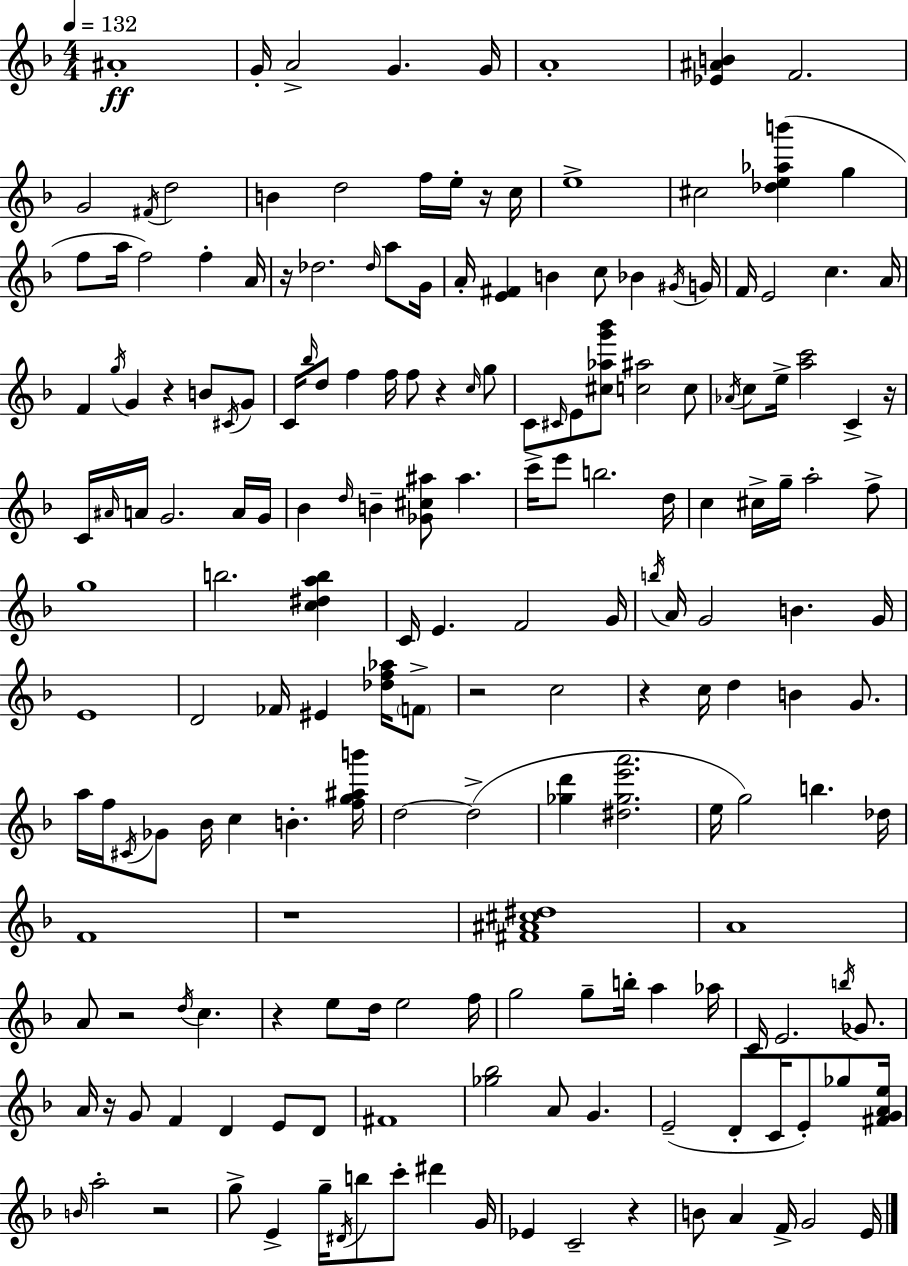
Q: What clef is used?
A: treble